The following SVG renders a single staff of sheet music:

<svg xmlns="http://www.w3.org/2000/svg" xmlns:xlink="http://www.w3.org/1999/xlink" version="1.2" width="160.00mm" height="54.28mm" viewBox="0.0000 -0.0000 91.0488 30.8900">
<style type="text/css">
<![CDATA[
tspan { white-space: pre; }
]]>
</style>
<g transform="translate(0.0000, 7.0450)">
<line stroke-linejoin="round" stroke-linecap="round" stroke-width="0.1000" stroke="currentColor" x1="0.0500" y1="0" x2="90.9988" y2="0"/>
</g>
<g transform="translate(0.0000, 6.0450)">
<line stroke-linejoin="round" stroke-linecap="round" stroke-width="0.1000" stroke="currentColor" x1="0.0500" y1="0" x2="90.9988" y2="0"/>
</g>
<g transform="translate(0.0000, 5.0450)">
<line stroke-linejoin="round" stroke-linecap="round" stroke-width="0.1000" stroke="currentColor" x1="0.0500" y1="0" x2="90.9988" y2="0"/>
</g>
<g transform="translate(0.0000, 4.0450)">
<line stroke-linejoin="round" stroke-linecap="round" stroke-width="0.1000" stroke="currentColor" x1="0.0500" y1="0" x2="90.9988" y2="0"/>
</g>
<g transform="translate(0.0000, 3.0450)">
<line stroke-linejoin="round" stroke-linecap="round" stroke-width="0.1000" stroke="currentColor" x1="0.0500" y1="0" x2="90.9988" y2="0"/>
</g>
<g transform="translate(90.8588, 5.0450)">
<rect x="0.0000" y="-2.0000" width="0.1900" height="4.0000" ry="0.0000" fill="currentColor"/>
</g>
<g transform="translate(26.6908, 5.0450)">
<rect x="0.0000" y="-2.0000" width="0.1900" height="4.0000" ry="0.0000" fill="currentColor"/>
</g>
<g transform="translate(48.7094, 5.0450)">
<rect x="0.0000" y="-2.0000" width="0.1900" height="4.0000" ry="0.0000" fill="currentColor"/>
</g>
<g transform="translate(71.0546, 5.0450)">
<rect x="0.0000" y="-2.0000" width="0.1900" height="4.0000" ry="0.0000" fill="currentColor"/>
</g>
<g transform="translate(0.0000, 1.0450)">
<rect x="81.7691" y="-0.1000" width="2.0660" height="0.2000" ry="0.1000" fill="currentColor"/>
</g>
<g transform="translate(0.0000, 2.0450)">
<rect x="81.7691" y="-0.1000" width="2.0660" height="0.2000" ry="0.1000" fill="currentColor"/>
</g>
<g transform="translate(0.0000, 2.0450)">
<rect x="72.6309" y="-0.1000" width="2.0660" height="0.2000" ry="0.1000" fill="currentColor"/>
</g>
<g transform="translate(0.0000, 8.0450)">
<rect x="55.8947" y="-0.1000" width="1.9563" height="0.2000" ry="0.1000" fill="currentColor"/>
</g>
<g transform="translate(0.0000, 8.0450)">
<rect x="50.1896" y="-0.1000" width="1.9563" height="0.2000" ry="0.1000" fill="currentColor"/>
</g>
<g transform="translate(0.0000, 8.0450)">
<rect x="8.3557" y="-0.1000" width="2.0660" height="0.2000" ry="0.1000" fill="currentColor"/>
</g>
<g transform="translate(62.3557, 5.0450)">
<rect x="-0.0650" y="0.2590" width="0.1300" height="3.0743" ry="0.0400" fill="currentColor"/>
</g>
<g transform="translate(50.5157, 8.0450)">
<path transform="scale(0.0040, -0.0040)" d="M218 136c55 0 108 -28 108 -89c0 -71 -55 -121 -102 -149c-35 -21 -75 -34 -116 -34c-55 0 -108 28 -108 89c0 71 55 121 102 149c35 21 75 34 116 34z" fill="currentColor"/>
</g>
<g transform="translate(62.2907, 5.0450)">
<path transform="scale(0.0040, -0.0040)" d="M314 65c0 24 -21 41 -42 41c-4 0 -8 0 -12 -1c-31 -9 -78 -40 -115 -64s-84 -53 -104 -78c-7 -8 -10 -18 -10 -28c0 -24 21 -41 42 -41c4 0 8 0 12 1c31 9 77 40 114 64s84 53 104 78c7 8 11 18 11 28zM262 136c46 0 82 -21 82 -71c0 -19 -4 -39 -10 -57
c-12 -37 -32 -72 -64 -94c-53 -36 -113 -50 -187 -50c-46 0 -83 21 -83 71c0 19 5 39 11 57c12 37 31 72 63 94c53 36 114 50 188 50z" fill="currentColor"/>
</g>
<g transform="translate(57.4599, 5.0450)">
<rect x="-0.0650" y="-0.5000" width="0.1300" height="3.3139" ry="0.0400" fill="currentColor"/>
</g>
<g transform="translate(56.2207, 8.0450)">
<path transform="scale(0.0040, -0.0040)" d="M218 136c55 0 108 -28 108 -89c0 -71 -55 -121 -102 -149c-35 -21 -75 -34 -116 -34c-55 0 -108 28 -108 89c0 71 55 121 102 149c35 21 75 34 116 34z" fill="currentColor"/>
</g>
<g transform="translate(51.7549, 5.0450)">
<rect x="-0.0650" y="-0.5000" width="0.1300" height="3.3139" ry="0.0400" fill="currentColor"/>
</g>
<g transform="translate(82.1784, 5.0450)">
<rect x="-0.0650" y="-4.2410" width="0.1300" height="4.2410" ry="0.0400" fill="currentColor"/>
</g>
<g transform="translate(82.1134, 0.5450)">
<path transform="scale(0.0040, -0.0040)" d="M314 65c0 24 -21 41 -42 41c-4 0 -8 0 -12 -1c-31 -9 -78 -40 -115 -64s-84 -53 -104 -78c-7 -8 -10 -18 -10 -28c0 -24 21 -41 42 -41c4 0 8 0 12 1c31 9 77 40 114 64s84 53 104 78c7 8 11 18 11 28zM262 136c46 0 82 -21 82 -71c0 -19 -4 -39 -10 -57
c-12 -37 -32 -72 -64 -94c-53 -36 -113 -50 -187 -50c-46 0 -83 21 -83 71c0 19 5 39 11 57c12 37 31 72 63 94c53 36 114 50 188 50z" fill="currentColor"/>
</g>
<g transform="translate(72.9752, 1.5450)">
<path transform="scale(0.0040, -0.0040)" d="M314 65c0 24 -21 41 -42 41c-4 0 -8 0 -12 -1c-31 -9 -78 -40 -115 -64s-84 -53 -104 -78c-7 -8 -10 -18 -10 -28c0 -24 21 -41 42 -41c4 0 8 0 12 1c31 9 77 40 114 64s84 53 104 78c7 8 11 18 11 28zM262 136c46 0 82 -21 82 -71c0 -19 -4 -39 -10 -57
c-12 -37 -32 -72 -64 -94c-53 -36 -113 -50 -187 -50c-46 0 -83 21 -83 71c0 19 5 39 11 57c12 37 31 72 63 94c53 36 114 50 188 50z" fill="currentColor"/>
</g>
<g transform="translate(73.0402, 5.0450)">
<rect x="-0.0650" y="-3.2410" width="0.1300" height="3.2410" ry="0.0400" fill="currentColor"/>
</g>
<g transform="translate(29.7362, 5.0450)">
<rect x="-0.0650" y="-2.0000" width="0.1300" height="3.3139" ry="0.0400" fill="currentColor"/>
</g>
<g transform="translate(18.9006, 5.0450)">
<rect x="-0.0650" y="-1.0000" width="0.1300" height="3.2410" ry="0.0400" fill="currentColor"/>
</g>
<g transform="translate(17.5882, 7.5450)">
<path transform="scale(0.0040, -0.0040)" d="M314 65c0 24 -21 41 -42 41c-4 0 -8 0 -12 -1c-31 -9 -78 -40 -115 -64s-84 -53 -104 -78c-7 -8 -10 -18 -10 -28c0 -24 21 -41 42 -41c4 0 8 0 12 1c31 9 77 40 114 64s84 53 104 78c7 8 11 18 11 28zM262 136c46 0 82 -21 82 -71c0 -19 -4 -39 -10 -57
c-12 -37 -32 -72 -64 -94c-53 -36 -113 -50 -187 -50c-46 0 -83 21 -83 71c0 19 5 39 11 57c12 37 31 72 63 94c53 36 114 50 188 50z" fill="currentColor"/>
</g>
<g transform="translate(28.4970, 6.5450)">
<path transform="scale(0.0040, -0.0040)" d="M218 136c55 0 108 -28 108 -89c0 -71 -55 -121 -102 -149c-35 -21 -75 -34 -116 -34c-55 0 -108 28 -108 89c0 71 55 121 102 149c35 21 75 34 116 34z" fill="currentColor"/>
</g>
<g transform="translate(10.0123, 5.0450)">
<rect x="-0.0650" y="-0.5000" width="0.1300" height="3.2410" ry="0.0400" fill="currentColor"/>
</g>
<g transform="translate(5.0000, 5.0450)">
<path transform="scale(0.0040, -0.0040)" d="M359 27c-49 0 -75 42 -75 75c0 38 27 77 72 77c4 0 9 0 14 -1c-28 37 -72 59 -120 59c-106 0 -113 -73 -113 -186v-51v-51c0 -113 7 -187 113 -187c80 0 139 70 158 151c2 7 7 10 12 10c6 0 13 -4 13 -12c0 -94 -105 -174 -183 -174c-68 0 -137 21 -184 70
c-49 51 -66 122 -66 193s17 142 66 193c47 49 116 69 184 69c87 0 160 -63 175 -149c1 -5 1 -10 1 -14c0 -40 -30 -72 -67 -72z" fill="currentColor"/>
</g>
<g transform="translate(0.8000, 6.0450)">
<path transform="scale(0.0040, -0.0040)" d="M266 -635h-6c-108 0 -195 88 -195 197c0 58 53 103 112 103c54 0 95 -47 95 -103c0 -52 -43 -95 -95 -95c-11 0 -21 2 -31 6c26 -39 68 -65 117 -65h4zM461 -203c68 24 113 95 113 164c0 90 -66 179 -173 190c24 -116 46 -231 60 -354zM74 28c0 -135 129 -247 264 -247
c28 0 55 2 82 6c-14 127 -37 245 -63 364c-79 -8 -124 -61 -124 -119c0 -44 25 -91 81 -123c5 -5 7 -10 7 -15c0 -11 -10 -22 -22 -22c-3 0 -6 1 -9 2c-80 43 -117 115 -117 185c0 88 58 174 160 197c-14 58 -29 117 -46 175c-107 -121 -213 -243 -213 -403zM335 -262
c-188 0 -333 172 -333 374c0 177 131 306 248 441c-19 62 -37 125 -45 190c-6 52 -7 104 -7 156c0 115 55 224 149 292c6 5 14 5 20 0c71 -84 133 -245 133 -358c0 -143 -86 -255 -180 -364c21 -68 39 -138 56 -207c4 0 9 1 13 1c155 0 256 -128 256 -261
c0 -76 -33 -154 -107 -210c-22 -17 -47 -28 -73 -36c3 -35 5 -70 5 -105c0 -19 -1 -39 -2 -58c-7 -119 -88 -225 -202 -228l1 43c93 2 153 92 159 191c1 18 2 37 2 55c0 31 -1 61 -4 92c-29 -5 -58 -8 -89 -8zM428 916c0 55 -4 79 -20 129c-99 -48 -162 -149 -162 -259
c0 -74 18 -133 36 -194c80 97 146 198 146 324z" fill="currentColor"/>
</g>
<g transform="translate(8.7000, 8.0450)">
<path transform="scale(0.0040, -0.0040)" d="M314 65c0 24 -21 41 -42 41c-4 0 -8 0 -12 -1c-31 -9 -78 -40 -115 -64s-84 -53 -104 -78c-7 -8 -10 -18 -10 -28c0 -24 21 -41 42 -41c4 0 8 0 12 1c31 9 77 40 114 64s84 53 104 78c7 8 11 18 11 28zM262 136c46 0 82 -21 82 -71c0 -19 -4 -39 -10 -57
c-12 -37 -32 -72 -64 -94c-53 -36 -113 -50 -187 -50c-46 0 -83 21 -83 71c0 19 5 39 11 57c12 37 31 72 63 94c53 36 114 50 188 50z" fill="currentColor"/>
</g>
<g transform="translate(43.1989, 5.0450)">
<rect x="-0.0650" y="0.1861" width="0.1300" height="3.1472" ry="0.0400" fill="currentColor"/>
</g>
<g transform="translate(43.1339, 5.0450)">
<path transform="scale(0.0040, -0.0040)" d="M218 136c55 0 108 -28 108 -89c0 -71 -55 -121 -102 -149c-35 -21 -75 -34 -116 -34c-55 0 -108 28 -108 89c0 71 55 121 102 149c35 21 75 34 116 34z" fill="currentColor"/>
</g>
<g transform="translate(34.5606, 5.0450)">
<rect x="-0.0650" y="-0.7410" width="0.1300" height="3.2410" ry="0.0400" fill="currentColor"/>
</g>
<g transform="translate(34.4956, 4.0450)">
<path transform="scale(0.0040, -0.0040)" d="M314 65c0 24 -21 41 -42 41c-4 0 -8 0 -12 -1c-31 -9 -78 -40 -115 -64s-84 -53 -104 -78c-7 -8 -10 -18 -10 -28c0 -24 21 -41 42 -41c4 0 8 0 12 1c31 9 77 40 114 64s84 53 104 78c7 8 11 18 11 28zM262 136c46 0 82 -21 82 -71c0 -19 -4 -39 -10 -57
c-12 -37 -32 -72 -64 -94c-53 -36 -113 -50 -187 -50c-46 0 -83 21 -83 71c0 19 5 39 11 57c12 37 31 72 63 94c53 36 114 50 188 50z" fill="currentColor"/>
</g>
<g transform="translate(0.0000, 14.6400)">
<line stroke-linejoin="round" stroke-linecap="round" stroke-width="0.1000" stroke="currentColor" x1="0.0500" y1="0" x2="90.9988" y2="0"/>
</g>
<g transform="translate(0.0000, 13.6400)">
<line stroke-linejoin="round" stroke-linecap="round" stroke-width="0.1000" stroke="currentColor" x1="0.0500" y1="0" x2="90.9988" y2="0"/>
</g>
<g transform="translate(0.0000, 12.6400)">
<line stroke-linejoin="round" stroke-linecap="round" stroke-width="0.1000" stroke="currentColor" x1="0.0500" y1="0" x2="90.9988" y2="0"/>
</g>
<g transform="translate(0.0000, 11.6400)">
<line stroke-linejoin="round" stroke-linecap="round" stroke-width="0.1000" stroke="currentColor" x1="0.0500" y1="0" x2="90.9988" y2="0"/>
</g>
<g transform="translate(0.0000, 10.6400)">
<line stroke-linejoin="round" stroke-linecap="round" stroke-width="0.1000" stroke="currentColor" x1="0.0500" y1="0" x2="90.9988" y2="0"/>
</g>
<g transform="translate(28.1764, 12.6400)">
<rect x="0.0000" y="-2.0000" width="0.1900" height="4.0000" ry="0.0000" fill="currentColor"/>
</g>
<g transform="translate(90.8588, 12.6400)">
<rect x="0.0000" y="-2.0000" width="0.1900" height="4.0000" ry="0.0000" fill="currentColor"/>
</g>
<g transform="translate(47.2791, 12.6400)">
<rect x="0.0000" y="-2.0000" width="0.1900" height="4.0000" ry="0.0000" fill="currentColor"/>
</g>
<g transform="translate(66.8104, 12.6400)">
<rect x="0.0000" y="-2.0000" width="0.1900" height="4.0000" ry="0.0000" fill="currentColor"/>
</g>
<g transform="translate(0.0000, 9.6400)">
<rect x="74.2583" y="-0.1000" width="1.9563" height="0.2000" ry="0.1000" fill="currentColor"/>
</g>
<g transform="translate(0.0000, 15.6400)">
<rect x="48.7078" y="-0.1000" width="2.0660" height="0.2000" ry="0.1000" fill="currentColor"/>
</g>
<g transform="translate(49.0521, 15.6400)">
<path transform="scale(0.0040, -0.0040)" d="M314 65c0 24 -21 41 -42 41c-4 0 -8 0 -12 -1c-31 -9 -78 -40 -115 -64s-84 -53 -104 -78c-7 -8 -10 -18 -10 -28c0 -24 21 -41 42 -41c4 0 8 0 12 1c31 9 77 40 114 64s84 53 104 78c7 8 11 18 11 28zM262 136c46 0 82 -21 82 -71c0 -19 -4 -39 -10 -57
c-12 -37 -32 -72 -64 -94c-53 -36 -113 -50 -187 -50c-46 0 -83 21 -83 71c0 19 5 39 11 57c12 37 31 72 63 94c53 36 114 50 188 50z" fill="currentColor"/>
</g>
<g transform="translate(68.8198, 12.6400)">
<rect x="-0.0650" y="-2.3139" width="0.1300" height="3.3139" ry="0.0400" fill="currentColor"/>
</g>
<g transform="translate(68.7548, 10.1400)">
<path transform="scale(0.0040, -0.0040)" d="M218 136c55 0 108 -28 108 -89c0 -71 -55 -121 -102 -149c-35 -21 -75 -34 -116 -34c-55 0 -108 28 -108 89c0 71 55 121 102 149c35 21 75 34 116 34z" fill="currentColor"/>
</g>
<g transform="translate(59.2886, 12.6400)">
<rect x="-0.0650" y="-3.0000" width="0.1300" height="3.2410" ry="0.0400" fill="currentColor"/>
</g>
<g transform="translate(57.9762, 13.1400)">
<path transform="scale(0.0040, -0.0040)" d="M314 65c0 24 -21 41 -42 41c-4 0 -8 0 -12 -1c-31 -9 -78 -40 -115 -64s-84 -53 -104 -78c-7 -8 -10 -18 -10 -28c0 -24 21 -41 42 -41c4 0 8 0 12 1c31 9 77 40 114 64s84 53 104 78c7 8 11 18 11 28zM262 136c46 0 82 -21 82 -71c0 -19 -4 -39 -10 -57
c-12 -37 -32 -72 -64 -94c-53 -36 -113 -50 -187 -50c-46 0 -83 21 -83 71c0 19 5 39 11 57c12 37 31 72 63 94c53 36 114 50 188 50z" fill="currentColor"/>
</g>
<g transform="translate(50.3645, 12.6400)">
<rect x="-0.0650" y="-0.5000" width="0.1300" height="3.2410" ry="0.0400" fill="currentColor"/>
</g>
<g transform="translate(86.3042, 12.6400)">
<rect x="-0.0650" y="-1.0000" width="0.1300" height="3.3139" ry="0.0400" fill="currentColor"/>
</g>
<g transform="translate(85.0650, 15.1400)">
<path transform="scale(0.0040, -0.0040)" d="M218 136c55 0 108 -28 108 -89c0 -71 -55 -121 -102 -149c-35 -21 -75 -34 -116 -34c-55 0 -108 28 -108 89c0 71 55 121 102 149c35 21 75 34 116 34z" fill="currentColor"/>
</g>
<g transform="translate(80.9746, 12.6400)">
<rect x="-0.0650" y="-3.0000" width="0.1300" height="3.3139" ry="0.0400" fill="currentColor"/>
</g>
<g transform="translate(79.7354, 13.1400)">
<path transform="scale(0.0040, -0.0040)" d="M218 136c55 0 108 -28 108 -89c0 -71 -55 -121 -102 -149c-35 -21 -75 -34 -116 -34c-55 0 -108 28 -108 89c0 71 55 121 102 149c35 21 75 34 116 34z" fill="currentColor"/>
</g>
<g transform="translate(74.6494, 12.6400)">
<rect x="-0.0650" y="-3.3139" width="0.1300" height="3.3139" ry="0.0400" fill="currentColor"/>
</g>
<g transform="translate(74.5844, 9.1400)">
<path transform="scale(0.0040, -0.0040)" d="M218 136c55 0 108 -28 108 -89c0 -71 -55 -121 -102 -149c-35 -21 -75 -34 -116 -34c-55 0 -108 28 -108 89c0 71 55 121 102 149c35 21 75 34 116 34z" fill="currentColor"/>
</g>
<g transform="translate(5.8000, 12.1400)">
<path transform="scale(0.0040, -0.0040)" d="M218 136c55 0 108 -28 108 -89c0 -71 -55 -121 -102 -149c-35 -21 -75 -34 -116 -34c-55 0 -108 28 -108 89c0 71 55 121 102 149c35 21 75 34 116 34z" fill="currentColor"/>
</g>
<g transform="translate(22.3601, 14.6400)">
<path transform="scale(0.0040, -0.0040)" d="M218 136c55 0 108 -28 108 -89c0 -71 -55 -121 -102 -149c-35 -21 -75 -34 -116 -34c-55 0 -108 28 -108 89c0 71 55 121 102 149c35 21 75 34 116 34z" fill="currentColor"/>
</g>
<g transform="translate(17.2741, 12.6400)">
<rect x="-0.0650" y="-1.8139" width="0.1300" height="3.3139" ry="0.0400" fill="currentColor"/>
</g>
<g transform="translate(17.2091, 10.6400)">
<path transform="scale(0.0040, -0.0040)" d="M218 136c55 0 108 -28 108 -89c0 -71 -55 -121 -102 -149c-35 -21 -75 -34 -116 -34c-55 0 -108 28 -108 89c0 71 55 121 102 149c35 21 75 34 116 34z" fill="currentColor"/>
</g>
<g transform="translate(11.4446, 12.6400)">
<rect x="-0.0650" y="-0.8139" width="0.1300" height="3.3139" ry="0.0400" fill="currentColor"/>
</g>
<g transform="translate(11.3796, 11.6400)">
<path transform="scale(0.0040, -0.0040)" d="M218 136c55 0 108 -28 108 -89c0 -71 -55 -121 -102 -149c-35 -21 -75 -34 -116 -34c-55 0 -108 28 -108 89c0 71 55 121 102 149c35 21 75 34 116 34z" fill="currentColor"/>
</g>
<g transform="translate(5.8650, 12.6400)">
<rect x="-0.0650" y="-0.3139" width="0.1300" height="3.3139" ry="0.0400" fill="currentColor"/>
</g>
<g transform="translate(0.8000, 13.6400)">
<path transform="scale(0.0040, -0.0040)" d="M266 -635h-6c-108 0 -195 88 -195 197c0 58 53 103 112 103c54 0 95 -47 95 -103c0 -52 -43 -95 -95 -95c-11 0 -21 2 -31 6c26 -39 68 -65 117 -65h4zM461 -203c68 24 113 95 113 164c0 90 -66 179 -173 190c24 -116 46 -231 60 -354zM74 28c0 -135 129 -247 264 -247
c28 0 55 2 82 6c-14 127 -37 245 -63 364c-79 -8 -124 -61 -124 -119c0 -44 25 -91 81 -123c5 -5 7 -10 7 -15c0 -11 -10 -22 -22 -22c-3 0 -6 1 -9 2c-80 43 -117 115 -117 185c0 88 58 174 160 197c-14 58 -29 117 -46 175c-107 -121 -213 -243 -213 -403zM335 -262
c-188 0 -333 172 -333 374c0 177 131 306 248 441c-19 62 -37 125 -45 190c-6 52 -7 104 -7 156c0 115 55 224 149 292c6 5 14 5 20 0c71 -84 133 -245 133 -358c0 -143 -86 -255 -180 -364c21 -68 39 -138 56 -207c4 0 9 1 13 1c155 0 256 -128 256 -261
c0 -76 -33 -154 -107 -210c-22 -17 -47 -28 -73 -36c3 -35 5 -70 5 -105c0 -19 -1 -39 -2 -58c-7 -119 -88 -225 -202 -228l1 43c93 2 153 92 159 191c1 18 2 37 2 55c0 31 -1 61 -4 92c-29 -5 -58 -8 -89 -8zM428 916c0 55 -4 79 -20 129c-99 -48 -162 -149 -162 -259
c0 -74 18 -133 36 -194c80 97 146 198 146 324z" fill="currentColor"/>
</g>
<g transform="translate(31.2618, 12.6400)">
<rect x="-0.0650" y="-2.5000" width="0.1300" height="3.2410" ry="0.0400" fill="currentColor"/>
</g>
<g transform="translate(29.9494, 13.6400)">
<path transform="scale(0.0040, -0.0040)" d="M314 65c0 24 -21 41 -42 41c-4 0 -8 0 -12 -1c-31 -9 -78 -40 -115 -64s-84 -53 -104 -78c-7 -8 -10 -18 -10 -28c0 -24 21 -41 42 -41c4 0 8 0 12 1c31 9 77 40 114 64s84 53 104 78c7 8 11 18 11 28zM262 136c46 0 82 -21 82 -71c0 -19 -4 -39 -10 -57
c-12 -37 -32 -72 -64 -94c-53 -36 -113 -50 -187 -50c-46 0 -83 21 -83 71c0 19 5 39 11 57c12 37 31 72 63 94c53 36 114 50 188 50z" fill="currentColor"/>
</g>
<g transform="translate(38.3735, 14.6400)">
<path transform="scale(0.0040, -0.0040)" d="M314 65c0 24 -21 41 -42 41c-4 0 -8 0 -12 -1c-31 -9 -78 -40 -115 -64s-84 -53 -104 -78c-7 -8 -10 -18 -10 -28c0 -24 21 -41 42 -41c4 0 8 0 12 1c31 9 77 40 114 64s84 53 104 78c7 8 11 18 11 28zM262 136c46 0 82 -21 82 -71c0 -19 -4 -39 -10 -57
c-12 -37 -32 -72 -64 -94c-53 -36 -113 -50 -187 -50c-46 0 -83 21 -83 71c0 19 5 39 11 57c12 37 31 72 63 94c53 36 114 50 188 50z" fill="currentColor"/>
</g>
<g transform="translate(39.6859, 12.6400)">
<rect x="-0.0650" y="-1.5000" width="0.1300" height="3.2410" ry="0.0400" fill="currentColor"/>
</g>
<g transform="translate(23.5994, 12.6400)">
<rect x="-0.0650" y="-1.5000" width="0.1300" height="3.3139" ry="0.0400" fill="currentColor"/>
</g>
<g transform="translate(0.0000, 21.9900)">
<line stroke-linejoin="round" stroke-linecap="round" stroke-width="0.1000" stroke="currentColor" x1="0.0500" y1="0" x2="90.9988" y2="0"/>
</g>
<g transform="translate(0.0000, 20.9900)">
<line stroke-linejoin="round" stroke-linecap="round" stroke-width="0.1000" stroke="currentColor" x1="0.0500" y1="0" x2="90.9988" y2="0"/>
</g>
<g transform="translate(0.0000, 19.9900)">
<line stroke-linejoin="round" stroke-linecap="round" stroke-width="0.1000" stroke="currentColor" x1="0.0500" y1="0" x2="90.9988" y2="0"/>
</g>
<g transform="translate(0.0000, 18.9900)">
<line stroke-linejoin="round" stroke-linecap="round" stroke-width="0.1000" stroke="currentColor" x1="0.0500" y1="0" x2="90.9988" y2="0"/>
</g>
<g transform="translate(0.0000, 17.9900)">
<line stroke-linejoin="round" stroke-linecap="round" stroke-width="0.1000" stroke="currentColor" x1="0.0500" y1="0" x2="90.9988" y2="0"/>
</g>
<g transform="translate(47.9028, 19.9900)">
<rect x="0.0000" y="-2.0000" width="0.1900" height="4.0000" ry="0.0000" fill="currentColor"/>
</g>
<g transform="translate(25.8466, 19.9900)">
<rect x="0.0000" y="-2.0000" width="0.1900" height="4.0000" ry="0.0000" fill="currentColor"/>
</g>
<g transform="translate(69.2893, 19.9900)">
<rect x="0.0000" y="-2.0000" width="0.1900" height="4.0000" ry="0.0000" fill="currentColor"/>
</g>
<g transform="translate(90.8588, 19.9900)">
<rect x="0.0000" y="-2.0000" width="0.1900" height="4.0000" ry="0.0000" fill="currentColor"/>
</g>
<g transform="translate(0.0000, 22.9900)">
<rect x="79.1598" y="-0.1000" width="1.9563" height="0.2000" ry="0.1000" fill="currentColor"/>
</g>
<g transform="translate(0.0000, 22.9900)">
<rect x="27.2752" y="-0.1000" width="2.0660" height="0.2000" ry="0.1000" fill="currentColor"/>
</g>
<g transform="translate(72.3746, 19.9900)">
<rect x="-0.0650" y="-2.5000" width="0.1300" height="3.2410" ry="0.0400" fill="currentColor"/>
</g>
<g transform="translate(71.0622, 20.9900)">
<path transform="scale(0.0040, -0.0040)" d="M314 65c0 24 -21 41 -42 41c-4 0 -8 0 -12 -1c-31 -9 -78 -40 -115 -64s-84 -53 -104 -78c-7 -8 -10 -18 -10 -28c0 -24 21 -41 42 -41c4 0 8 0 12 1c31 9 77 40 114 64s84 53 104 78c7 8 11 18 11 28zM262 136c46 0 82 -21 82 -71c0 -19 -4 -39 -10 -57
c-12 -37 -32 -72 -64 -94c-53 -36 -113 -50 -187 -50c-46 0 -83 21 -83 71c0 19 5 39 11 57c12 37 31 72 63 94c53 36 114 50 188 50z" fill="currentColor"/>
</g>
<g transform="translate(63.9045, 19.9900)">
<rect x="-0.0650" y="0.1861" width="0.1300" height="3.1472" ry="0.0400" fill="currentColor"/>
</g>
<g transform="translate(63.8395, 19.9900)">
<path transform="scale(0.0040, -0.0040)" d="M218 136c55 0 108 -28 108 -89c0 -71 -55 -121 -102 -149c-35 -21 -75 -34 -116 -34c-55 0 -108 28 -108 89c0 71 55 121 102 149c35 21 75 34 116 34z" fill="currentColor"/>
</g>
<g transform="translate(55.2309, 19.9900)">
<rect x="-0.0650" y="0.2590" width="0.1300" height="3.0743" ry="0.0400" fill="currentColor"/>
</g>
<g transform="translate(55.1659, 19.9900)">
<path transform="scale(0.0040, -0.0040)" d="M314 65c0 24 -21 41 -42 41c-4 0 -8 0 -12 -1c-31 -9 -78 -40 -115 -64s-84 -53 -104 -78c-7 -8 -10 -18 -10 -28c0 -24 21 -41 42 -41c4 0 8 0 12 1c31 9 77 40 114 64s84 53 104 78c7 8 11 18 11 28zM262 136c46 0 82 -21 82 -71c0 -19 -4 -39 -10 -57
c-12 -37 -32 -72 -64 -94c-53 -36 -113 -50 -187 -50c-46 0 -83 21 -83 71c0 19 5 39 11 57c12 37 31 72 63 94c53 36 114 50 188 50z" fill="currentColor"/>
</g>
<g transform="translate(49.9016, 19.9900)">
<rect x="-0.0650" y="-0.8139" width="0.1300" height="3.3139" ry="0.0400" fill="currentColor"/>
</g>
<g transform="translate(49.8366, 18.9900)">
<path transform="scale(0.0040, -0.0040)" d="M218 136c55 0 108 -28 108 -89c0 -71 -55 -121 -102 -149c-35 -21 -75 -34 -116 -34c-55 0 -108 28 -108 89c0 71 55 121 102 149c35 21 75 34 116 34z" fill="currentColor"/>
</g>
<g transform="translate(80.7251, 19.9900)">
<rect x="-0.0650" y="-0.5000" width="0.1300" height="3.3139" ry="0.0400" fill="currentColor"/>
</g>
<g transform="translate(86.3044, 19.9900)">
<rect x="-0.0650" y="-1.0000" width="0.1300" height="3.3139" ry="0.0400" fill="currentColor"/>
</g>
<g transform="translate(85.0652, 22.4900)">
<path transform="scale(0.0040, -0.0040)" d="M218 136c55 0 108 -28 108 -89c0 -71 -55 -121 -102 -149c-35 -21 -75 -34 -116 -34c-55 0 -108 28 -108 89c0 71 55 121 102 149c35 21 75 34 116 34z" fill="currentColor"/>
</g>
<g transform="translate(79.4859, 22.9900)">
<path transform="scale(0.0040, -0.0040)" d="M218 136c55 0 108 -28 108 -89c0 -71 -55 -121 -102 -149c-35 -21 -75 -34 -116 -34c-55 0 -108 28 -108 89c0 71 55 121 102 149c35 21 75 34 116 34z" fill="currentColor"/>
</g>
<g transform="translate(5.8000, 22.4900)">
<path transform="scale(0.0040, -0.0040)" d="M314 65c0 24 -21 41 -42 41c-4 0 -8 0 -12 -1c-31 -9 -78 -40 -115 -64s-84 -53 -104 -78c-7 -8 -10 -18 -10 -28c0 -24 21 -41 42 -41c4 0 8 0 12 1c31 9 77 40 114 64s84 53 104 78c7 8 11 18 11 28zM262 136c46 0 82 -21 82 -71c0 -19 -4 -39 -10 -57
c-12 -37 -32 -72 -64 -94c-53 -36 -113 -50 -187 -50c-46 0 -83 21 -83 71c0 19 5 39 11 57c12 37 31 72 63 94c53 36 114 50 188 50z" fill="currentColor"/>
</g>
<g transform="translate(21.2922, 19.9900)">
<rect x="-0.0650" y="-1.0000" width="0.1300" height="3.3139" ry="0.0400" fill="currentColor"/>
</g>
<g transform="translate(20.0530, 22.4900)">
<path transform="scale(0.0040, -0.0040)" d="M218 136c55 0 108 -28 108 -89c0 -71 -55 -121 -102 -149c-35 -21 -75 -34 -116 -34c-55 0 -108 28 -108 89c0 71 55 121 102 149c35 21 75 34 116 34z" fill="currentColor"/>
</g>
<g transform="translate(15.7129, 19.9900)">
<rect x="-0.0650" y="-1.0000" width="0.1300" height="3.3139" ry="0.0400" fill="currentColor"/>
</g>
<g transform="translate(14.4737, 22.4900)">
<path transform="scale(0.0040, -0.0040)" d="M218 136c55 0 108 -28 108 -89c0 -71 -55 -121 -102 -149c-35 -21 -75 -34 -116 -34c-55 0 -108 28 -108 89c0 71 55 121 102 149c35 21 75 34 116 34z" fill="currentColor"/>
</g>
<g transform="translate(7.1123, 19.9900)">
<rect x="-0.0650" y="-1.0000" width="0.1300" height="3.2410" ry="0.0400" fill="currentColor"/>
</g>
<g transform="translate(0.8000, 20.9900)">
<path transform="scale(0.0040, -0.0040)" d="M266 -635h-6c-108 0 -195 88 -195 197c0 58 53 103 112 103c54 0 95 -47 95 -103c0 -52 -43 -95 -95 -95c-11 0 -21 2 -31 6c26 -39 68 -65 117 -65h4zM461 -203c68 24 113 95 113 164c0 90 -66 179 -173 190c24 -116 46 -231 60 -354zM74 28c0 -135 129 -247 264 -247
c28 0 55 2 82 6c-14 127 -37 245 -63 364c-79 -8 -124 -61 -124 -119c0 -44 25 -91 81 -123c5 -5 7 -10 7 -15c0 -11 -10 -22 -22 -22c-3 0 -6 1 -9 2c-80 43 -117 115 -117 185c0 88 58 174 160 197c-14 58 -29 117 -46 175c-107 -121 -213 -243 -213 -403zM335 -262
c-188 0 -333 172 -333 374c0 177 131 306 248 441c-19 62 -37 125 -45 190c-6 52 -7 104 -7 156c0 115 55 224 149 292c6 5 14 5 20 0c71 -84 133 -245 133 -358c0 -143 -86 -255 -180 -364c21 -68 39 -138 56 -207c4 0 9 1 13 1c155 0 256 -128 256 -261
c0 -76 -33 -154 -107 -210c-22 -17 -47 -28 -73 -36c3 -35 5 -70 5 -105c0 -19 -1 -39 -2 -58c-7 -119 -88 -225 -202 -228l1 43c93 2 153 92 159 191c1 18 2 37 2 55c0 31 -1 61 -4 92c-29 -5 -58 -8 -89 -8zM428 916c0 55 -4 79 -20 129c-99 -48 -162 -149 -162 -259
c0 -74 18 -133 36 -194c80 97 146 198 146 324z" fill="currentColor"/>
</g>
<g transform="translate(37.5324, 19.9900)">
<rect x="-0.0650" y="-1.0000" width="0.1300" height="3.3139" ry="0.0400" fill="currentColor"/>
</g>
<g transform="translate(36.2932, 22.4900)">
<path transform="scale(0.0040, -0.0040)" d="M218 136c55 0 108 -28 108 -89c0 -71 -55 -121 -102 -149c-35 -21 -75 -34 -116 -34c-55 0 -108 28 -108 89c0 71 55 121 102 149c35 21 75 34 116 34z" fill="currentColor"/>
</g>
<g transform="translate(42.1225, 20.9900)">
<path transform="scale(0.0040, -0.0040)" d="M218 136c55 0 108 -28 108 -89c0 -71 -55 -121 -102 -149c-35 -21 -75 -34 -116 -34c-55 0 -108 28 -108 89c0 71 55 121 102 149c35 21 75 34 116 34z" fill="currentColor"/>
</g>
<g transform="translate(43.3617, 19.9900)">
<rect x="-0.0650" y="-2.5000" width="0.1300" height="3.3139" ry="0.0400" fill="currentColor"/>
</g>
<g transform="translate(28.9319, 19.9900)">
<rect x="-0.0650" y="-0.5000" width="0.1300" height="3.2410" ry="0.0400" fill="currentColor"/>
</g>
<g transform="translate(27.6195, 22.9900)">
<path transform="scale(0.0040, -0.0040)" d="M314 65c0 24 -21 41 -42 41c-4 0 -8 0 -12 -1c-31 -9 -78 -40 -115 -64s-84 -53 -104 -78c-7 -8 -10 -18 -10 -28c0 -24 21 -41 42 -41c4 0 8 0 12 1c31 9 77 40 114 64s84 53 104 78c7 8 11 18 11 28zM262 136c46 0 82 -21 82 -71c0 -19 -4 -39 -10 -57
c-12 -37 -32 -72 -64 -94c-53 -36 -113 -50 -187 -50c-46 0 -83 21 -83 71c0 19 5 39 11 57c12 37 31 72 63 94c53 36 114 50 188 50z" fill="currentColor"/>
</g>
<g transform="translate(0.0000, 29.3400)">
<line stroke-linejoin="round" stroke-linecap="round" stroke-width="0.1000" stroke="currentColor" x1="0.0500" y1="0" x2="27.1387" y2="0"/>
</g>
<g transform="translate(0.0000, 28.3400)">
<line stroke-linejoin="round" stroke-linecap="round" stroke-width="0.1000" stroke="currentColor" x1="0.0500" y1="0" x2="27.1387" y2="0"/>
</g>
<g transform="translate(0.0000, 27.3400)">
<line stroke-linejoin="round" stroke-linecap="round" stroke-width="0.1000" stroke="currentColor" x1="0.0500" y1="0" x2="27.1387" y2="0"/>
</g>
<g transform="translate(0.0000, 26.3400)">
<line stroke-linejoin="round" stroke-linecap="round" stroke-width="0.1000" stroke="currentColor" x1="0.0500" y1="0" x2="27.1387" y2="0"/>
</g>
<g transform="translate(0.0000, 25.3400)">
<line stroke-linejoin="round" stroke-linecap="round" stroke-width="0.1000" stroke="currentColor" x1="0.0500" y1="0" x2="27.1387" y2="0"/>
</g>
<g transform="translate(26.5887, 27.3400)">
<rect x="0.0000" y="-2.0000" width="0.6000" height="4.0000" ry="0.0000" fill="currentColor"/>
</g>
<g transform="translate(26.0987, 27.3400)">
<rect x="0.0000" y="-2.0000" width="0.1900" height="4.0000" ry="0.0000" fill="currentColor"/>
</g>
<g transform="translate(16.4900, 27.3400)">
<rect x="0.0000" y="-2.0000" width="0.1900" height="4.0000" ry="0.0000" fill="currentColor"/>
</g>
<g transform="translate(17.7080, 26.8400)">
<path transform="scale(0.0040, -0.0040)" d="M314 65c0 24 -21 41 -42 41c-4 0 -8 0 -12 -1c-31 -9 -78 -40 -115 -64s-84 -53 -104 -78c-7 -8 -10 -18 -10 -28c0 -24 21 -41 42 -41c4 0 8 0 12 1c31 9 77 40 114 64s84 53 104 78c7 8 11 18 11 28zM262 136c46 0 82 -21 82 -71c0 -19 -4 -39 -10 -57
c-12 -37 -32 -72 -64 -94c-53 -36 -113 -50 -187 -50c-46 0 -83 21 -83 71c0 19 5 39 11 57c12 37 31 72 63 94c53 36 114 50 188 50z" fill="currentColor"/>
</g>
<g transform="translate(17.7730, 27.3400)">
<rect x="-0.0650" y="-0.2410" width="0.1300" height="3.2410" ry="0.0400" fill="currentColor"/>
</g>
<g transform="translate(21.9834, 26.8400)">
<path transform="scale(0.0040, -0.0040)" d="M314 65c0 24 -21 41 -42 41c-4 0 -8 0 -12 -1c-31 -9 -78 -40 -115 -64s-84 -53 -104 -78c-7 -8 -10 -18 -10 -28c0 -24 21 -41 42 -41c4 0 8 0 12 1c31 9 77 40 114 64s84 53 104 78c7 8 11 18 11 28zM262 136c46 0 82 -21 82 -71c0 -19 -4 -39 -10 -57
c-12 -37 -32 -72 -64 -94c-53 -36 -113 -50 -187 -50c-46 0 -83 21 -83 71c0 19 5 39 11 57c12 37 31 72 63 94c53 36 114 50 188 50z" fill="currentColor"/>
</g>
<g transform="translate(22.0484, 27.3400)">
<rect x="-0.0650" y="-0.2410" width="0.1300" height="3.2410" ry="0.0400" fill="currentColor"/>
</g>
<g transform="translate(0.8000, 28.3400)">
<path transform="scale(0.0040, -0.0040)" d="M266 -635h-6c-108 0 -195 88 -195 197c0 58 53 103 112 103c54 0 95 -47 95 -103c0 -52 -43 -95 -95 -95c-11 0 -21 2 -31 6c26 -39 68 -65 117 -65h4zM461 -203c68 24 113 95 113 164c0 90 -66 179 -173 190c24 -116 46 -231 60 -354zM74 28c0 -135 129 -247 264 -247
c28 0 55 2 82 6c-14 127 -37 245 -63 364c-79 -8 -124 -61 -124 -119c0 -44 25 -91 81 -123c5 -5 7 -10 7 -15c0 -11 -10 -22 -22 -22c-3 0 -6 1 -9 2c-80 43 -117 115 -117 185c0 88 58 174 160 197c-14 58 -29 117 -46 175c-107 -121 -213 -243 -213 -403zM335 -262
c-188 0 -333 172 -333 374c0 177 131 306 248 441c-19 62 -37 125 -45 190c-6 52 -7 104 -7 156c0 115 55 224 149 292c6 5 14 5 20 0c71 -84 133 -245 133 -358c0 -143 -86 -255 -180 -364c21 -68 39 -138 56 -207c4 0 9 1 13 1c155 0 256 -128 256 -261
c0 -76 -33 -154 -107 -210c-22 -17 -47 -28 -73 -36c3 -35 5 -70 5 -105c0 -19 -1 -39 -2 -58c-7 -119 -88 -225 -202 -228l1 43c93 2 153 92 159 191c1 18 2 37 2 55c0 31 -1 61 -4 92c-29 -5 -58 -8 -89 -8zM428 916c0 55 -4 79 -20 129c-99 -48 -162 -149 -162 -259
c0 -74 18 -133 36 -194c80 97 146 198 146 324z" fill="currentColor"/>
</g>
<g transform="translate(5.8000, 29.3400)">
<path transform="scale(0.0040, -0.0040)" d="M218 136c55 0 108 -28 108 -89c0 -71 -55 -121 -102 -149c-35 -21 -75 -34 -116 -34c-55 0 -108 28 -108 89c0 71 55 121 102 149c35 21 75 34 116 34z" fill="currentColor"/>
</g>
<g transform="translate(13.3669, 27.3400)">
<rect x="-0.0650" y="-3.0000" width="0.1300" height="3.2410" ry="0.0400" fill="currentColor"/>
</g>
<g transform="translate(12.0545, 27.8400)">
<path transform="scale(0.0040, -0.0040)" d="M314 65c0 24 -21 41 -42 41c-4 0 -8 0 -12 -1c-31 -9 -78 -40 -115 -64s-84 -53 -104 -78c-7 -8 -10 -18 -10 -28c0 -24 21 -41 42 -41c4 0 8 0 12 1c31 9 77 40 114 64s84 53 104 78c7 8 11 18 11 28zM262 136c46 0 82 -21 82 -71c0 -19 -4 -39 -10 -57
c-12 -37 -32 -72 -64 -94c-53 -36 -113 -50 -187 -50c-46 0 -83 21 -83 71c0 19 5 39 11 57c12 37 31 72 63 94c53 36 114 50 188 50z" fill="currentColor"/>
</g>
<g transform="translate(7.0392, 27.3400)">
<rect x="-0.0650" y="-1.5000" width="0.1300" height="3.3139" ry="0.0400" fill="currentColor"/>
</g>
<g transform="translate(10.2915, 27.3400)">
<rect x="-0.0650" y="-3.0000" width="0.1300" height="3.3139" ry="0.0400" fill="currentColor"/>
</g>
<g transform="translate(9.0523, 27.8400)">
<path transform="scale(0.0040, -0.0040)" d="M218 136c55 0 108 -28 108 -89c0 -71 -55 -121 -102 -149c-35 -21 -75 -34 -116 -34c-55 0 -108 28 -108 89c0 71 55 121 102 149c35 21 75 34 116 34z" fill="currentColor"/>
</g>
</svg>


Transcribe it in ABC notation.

X:1
T:
M:C
L:1/8
K:C
C4 D4 | F2 d4 B2 | C2 C2 B4 | b4 d'4 |
c2 d2 f2 E2 | G4 E4 | C4 A4 | g2 b2 A2 D2 |
D4 D2 D2 | C4 D2 G2 | d2 B4 B2 | G4 C2 D2 |
E2 A2 A4 | c4 c4 |]